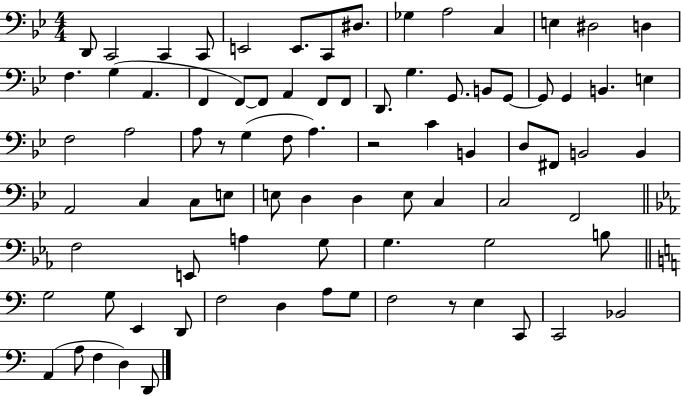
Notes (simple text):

D2/e C2/h C2/q C2/e E2/h E2/e. C2/e D#3/e. Gb3/q A3/h C3/q E3/q D#3/h D3/q F3/q. G3/q A2/q. F2/q F2/e F2/e A2/q F2/e F2/e D2/e. G3/q. G2/e. B2/e G2/e G2/e G2/q B2/q. E3/q F3/h A3/h A3/e R/e G3/q F3/e A3/q. R/h C4/q B2/q D3/e F#2/e B2/h B2/q A2/h C3/q C3/e E3/e E3/e D3/q D3/q E3/e C3/q C3/h F2/h F3/h E2/e A3/q G3/e G3/q. G3/h B3/e G3/h G3/e E2/q D2/e F3/h D3/q A3/e G3/e F3/h R/e E3/q C2/e C2/h Bb2/h A2/q A3/e F3/q D3/q D2/e